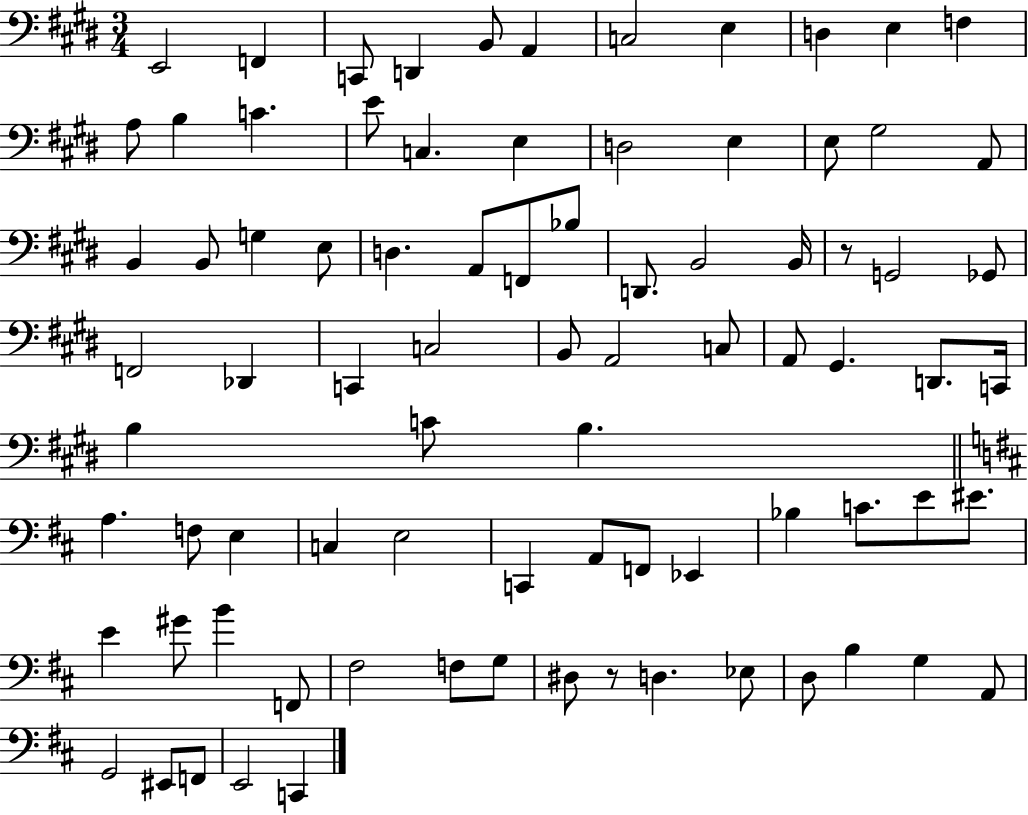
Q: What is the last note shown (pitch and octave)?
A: C2